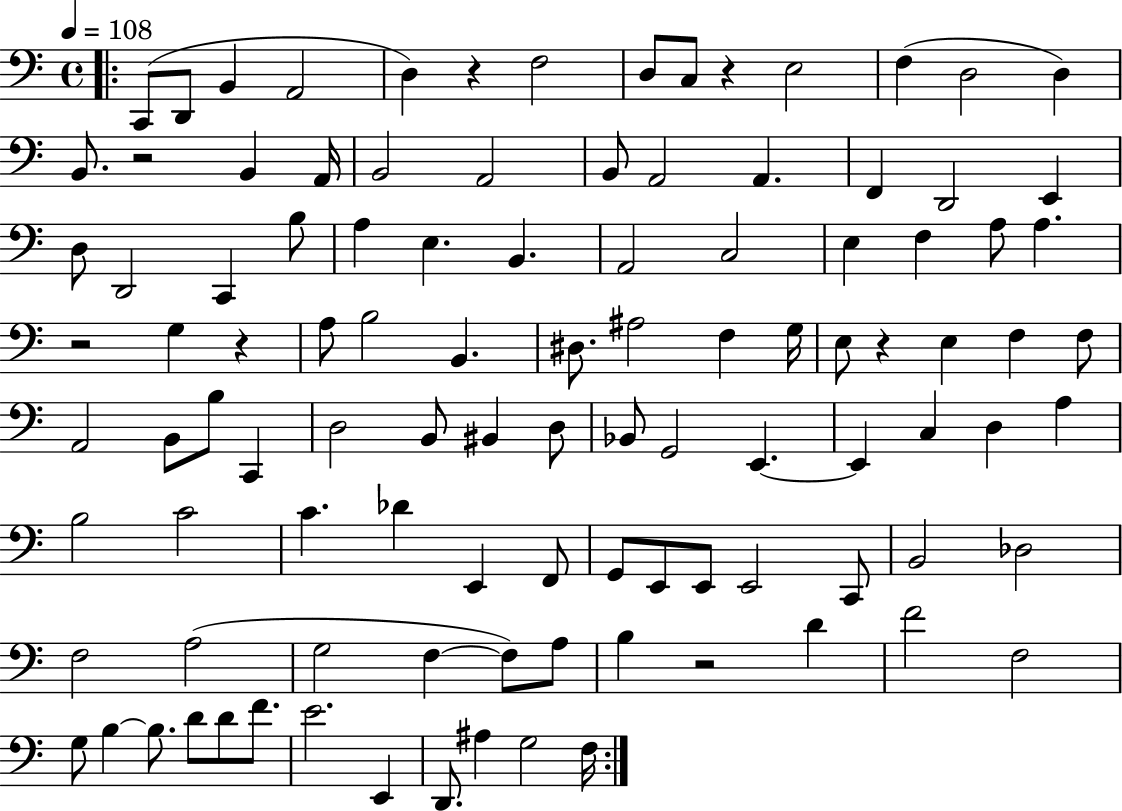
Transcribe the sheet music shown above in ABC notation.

X:1
T:
M:C
L:1/8
Q:1/4=108
K:C clef=bass
|: (C,, D,, B,,2 A,,4 | D,2) z2 F,4 | D, C, z2 E,4 | (F,2 D,4 D,2) |
B,,3/2 z4 B,,2 A,,/2 | B,,4 A,,4 | B,, A,,4 A,,3 | F,,2 D,,4 E,,2 |
D, D,,4 C,,2 B, | A,2 E,3 B,,3 | A,,4 C,4 | E,2 F,2 A, A,3 |
z4 G,2 z2 | A, B,4 B,,3 | ^D,3/2 ^A,4 F,2 G,/2 | E, z2 E,2 F,2 F, |
A,,4 B,, B, C,,2 | D,4 B,, ^B,,2 D, | _B,, G,,4 E,,3- | E,,2 C,2 D,2 A,2 |
B,4 C4 | C3 _D2 E,,2 F,, | G,, E,, E,, E,,4 C,, | B,,4 _D,4 |
F,4 (A,4 | G,4 F,2- F,) A, | B,2 z4 D2 | F4 F,4 |
G, B,2- B,3/2 D D F3/2 | E6 E,,2 | D,,3/2 ^A,2 G,4 F,/2 :|